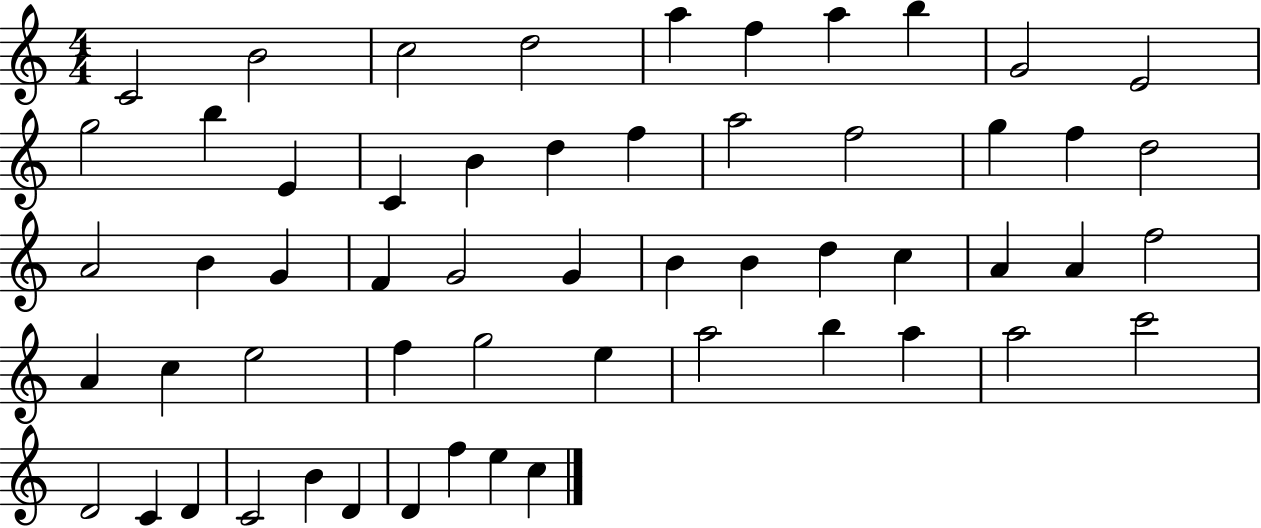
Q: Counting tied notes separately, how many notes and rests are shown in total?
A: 56